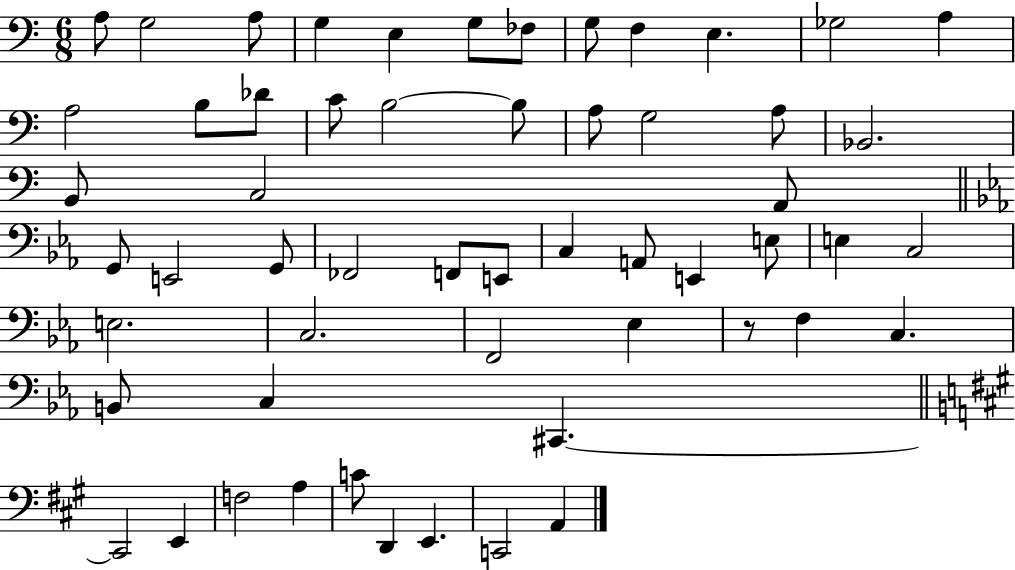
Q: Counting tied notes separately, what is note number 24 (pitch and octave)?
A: C3